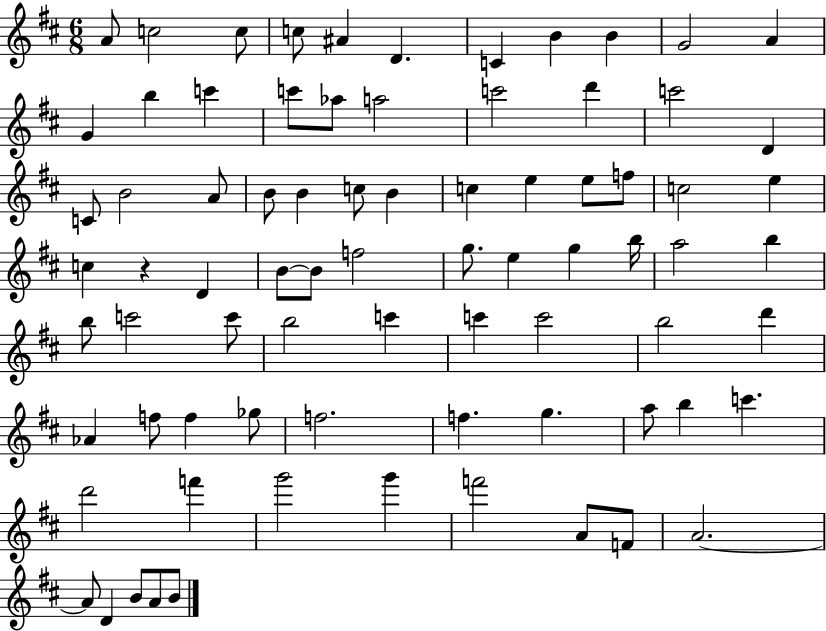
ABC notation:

X:1
T:
M:6/8
L:1/8
K:D
A =c4 =c | =c ^A2 D3 | =C2 B2 B2 | G4 A2 |
G2 b2 =c'2 | =c' _a =a4 | =c'4 d'2 | =c'4 D2 |
=C B4 A | B B2 =c B2 | =c2 e2 e =f | =c4 e2 |
=c2 z2 D2 | B- B =f4 | g3/2 e2 g2 b/2 | a4 b2 |
b =c'4 =c' | b4 =c'2 | =c'2 =c'4 | b4 d'2 |
_A2 =f =f2 _g | =f6 | =f3 g3 | a b2 =c'3 |
d'4 =f'2 | g'4 g'2 | =f'4 A =F | A6- |
A D2 B A B |]